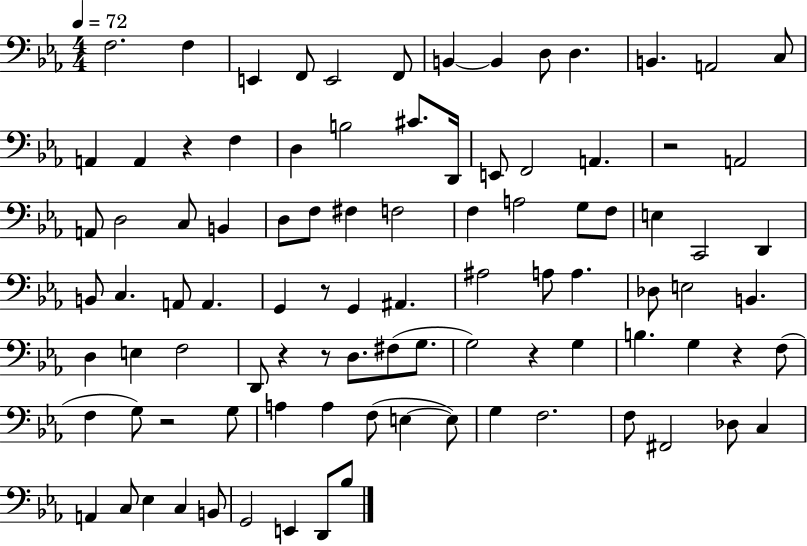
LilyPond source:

{
  \clef bass
  \numericTimeSignature
  \time 4/4
  \key ees \major
  \tempo 4 = 72
  f2. f4 | e,4 f,8 e,2 f,8 | b,4~ b,4 d8 d4. | b,4. a,2 c8 | \break a,4 a,4 r4 f4 | d4 b2 cis'8. d,16 | e,8 f,2 a,4. | r2 a,2 | \break a,8 d2 c8 b,4 | d8 f8 fis4 f2 | f4 a2 g8 f8 | e4 c,2 d,4 | \break b,8 c4. a,8 a,4. | g,4 r8 g,4 ais,4. | ais2 a8 a4. | des8 e2 b,4. | \break d4 e4 f2 | d,8 r4 r8 d8. fis8( g8. | g2) r4 g4 | b4. g4 r4 f8( | \break f4 g8) r2 g8 | a4 a4 f8( e4~ e8) | g4 f2. | f8 fis,2 des8 c4 | \break a,4 c8 ees4 c4 b,8 | g,2 e,4 d,8 bes8 | \bar "|."
}